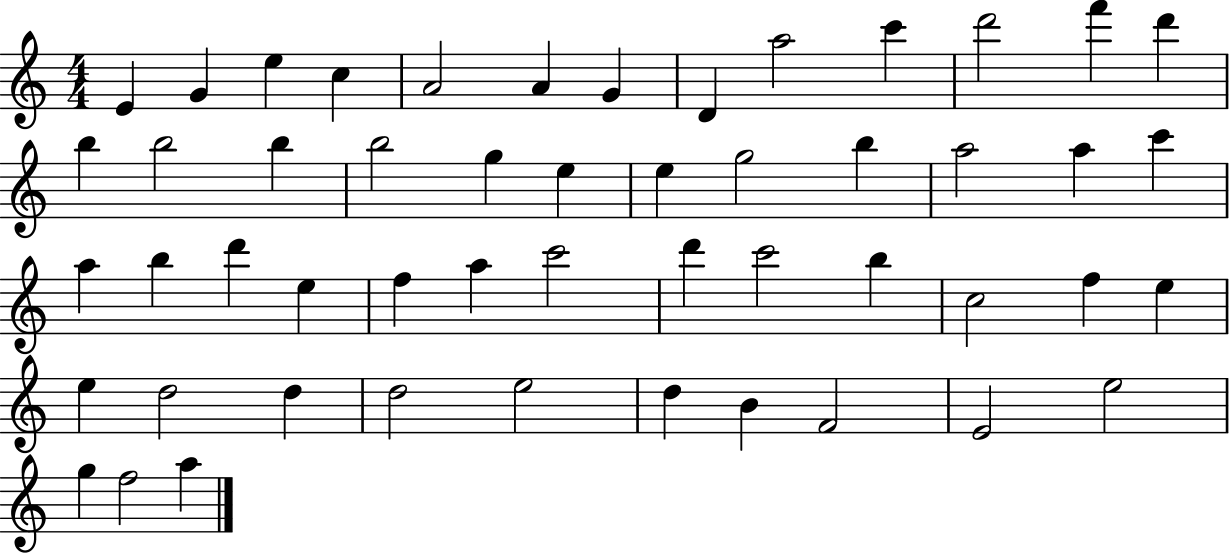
{
  \clef treble
  \numericTimeSignature
  \time 4/4
  \key c \major
  e'4 g'4 e''4 c''4 | a'2 a'4 g'4 | d'4 a''2 c'''4 | d'''2 f'''4 d'''4 | \break b''4 b''2 b''4 | b''2 g''4 e''4 | e''4 g''2 b''4 | a''2 a''4 c'''4 | \break a''4 b''4 d'''4 e''4 | f''4 a''4 c'''2 | d'''4 c'''2 b''4 | c''2 f''4 e''4 | \break e''4 d''2 d''4 | d''2 e''2 | d''4 b'4 f'2 | e'2 e''2 | \break g''4 f''2 a''4 | \bar "|."
}